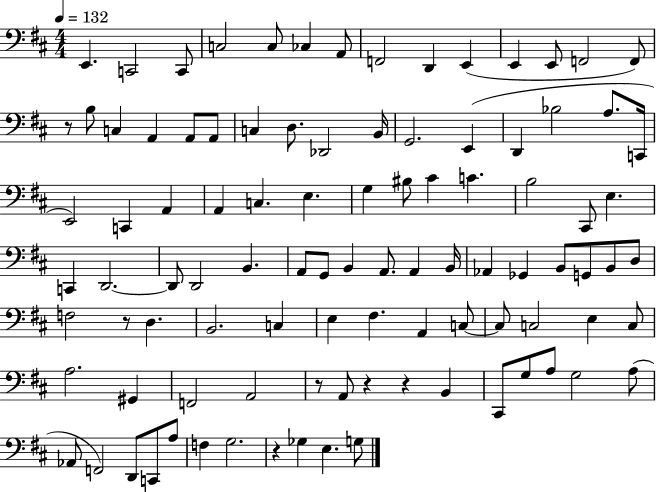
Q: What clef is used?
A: bass